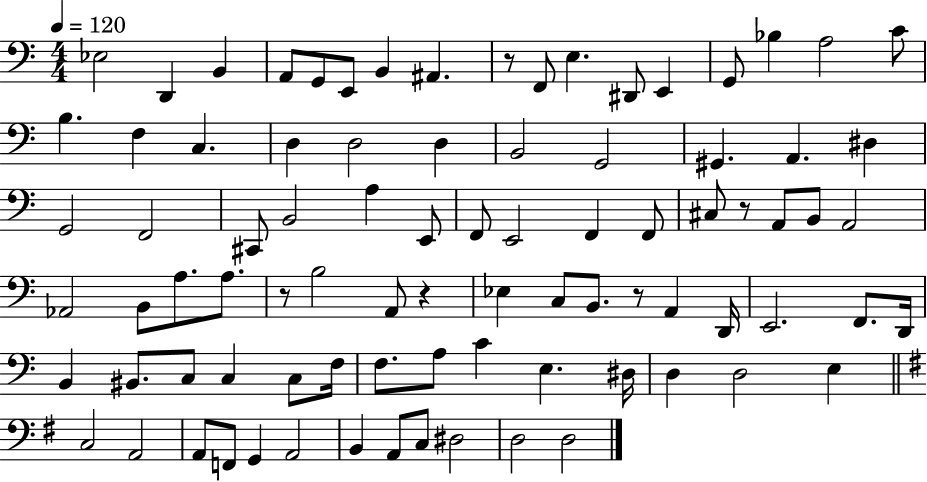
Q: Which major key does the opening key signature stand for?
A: C major